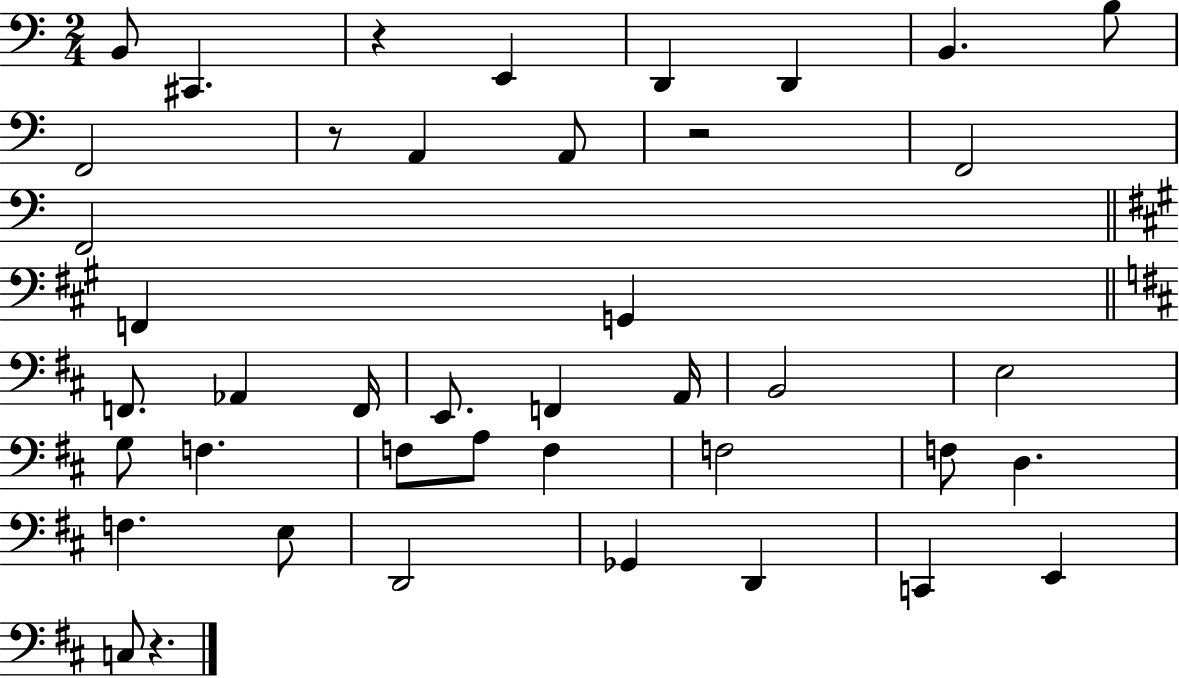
B2/e C#2/q. R/q E2/q D2/q D2/q B2/q. B3/e F2/h R/e A2/q A2/e R/h F2/h F2/h F2/q G2/q F2/e. Ab2/q F2/s E2/e. F2/q A2/s B2/h E3/h G3/e F3/q. F3/e A3/e F3/q F3/h F3/e D3/q. F3/q. E3/e D2/h Gb2/q D2/q C2/q E2/q C3/e R/q.